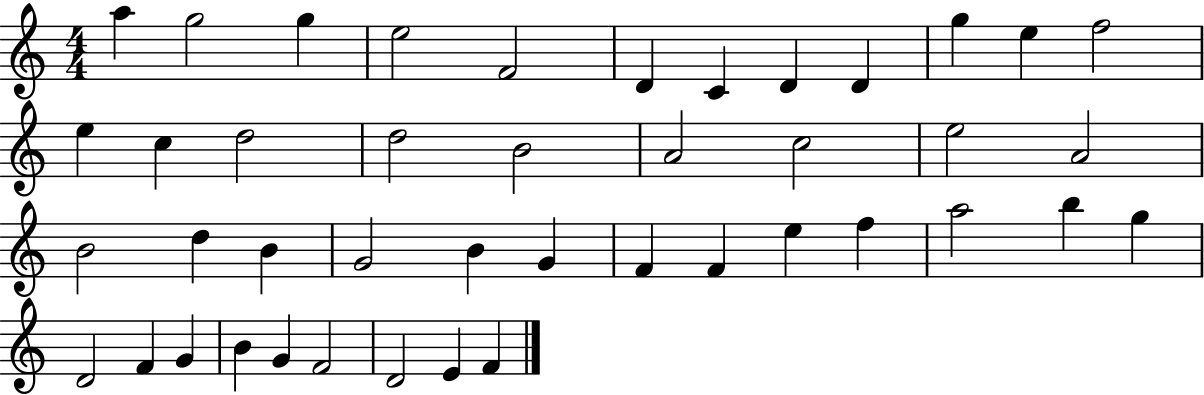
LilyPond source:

{
  \clef treble
  \numericTimeSignature
  \time 4/4
  \key c \major
  a''4 g''2 g''4 | e''2 f'2 | d'4 c'4 d'4 d'4 | g''4 e''4 f''2 | \break e''4 c''4 d''2 | d''2 b'2 | a'2 c''2 | e''2 a'2 | \break b'2 d''4 b'4 | g'2 b'4 g'4 | f'4 f'4 e''4 f''4 | a''2 b''4 g''4 | \break d'2 f'4 g'4 | b'4 g'4 f'2 | d'2 e'4 f'4 | \bar "|."
}